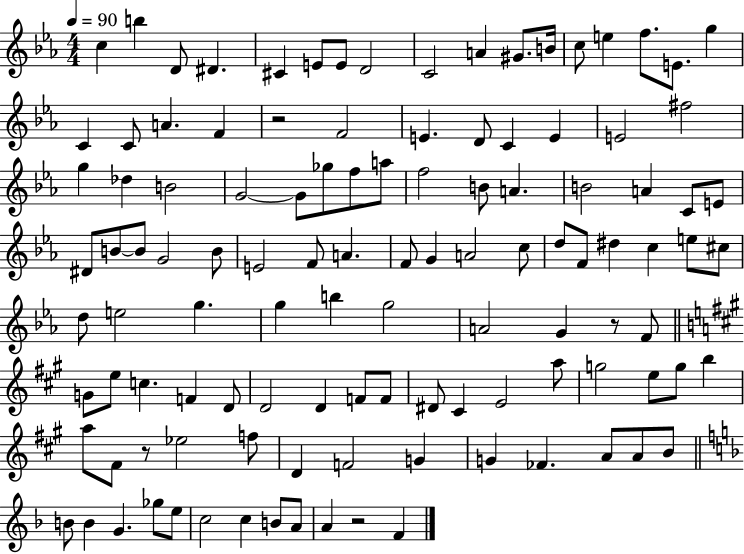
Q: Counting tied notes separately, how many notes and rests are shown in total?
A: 114